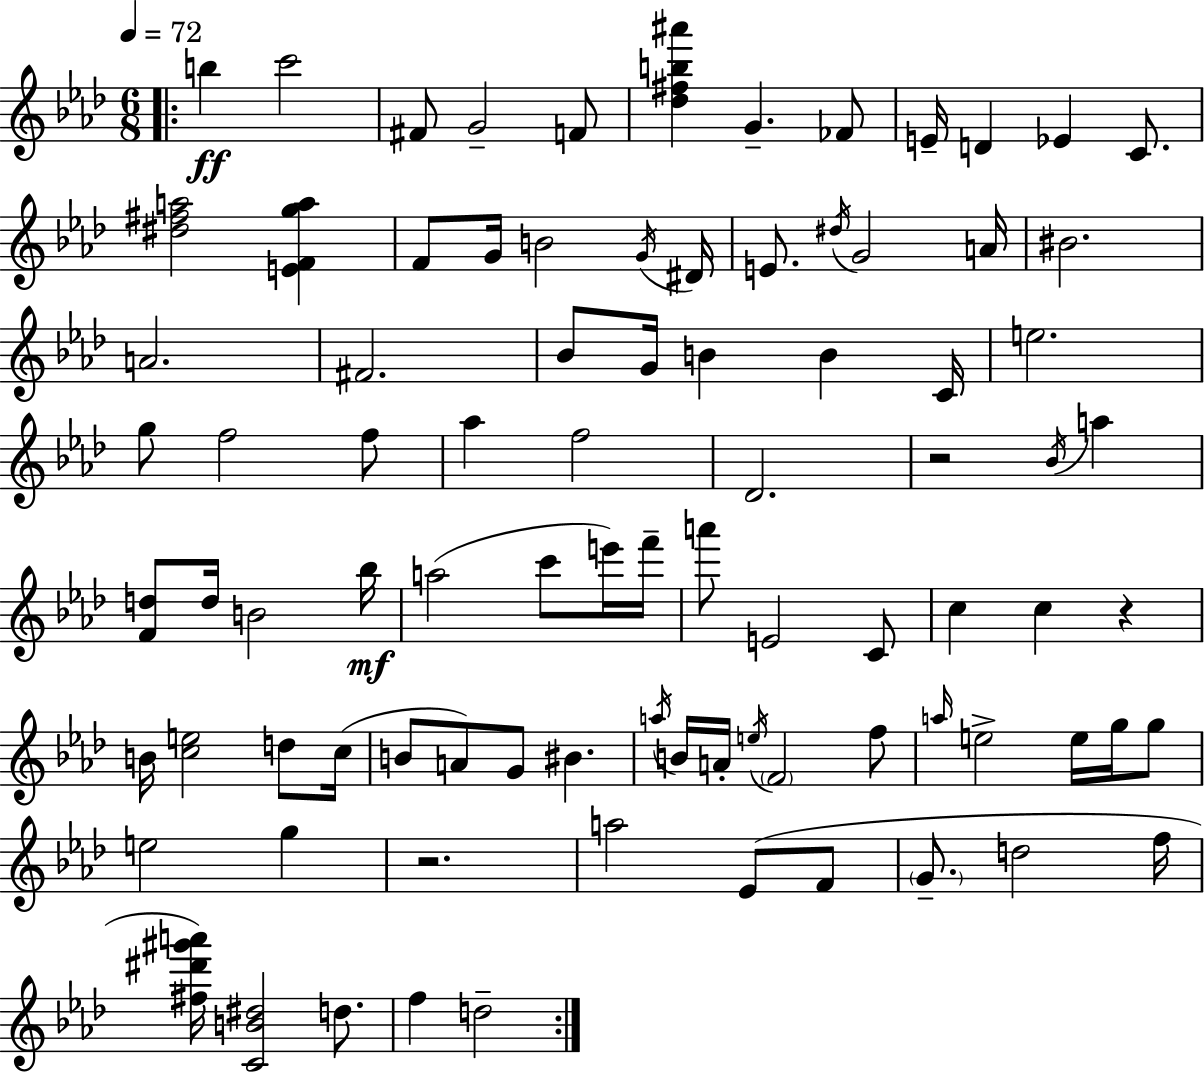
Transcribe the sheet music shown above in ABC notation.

X:1
T:
M:6/8
L:1/8
Q:1/4=72
K:Ab
|: !ff!=b2 c'4 | ^F !tenuto!G4 =F | [d^f=b^a']2 !tenuto!G3 _F | !tenuto!=E/2 =D2 _E2 C3/2 |
[^d^f=a]4 [=E=Fg=a]2 | F G/2 =B4 {/G/2} ^D/2 | =E3/2 {/^d/2} G4 =A/2 | ^B6 |
=A6 | ^F6 | B G/2 =B2 =B2 C/2 | =e6 |
g f4 f | a2 f4 | D6 | z4 {/B/2} =a2 |
[F=d] =d/2 =B4 !mf!_b/2 | (=a4 c' =e'/2) !tenuto!f'/2 | =a' =E4 C | c2 c2 z2 |
=B/2 [c=e]4 =d (c/2 | =B =A) G ^B3 | {/=a/2} =B/2 .=A/2 {/=e/2} F4 f | {=a/2} !accent!=e4 =e/2 g/2 g |
=e4 g2 | z6 | =a4 (E F | !tenuto!G3/2 =d4 f/2 |
[^f^d'^g'=a']/2) [C=B^d]4 =d3/2 | f2 !tenuto!=d4 :|